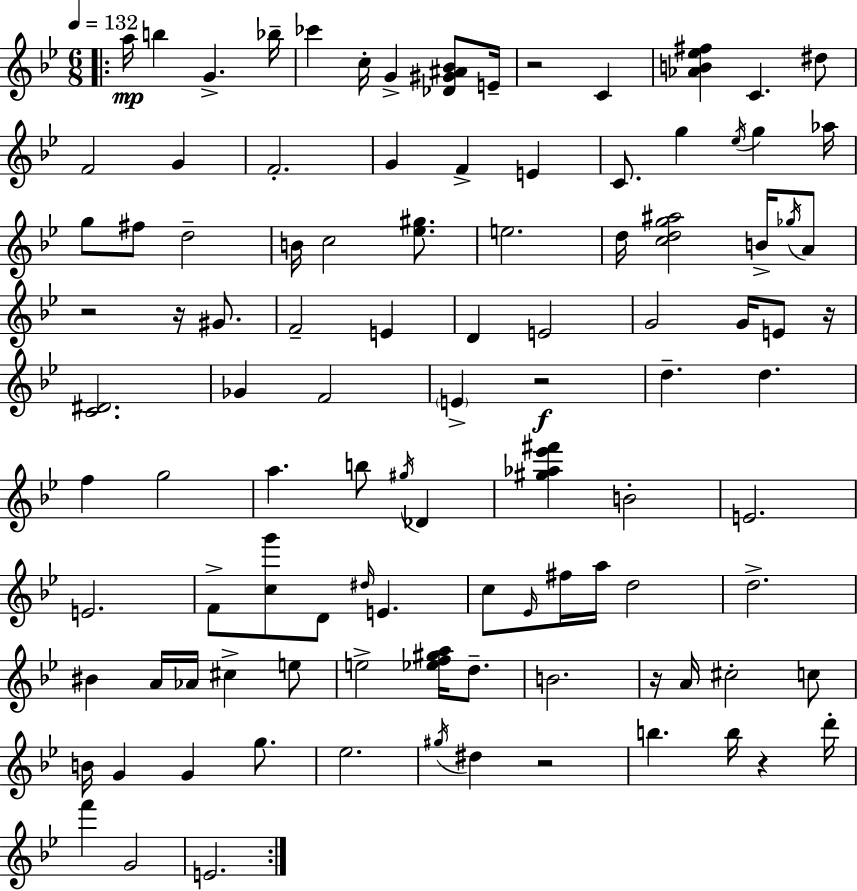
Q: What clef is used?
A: treble